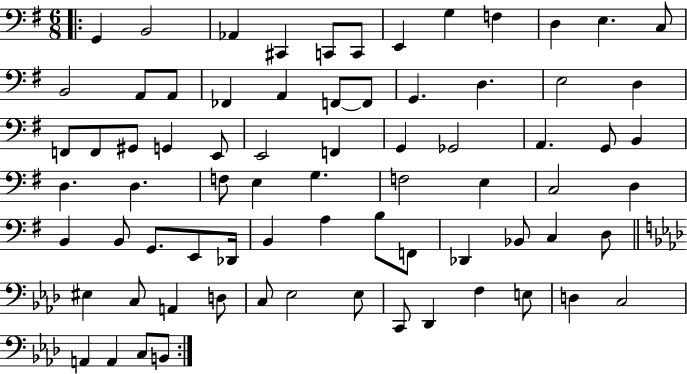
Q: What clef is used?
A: bass